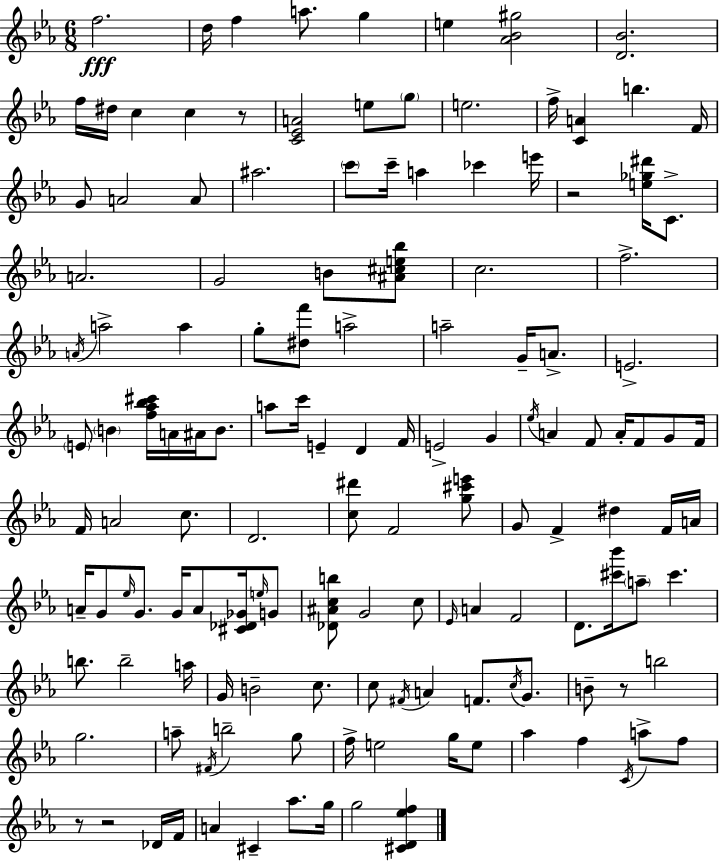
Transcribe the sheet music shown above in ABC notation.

X:1
T:
M:6/8
L:1/8
K:Eb
!fff!f6 | d/2 f2 =a3/2 g2 | =e2 [AB^g]4 | [DB]6 |
f/2 ^d/2 c2 c2 z | [CE=A]4 =e g | =e6 | !accent!f/2 [C=A]2 =b3 F/2 |
G =A4 =A | ^a6 | c' !tenuto!c'/2 =a2 _c'2 =e'/2 | z4 [=e_g^d']/2 !accent!C3/2 |
=A6 | G4 =B [^A^c=e_b] | c6 | !accent!f6 |
{/=A/2} !accent!=a4 =a2 | .g [^df'] !accent!=a4 | !tenuto!=a4 !tenuto!G/2 !accent!=A3/2 | !accent!=E6 |
=E =B2 [fa_b^c']/2 =A/2 ^A/2 =B3/2 | =a c'/2 !tenuto!=E2 D2 F/2 | !accent!=E4 G2 | {/e/2} =A2 F .=A/2 F G F/2 |
F/2 =A4 c3/2 | D6 | [c^d'] F4 [g^c'=e'] | G !accent!F2 ^d2 F/2 =A/2 |
!tenuto!=A/2 G {e/2} G3/2 G/2 =A [^C_D_G]/2 {=e/2} =G | [_D^Ac=b] G4 c | {E/2} =A2 F4 | D3/2 [^c'b']/2 !tenuto!=a ^c'3 |
=b3/2 !tenuto!=b4 =a/2 | G/2 !tenuto!=B4 c3/2 | c {/^F/2} =A2 =F3/2 {/c/2} G3/2 | !tenuto!=B z =b4 |
g6 | !tenuto!=a {/^F/2} !tenuto!=b4 g | !accent!f/2 =e4 g/2 =e | a2 f2 {/C/2} !accent!=a f |
z z4 _D/2 F/2 | =A2 !tenuto!^C2 _a3/2 g/2 | g4 [^CDef]2 |]